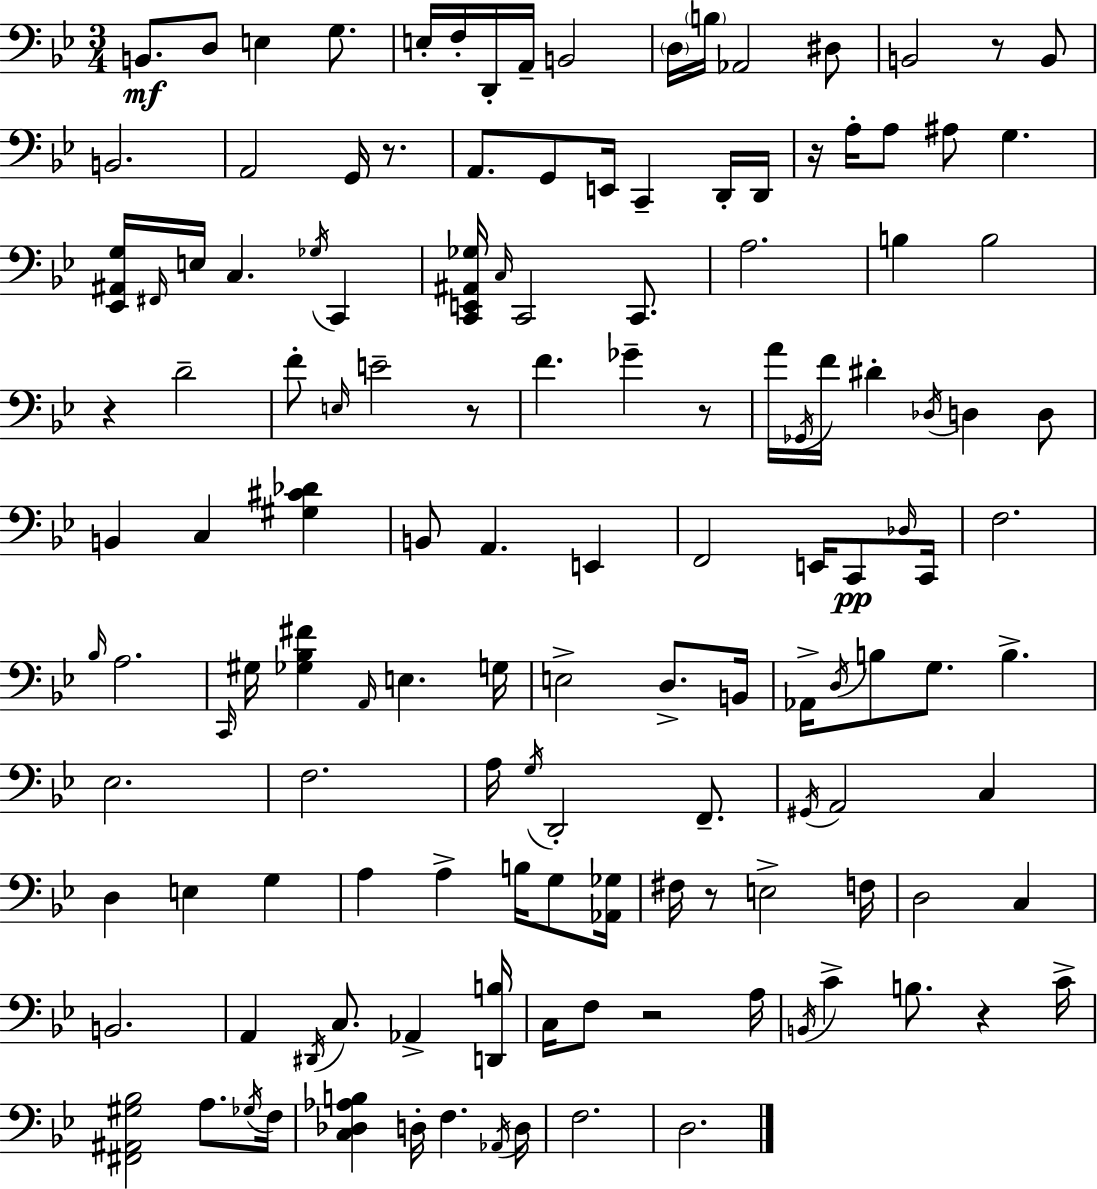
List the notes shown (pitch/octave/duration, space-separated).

B2/e. D3/e E3/q G3/e. E3/s F3/s D2/s A2/s B2/h D3/s B3/s Ab2/h D#3/e B2/h R/e B2/e B2/h. A2/h G2/s R/e. A2/e. G2/e E2/s C2/q D2/s D2/s R/s A3/s A3/e A#3/e G3/q. [Eb2,A#2,G3]/s {F#2/s} E3/s C3/q. {Gb3/s} C2/q [C2,E2,A#2,Gb3]/s {C3/s} C2/h C2/e. A3/h. B3/q B3/h R/q D4/h F4/e {E3/s} E4/h R/e F4/q. Gb4/q R/e A4/s {Gb2/s} F4/s D#4/q {Db3/s} D3/q D3/e B2/q C3/q [G#3,C#4,Db4]/q B2/e A2/q. E2/q F2/h E2/s C2/e {Db3/s} C2/s F3/h. {Bb3/s} A3/h. {C2/s} G#3/s [Gb3,Bb3,F#4]/q {A2/s} E3/q. G3/s E3/h D3/e. B2/s Ab2/s {D3/s} B3/e G3/e. B3/q. Eb3/h. F3/h. A3/s {G3/s} D2/h F2/e. {G#2/s} A2/h C3/q D3/q E3/q G3/q A3/q A3/q B3/s G3/e [Ab2,Gb3]/s F#3/s R/e E3/h F3/s D3/h C3/q B2/h. A2/q {D#2/s} C3/e. Ab2/q [D2,B3]/s C3/s F3/e R/h A3/s {B2/s} C4/q B3/e. R/q C4/s [F#2,A#2,G#3,Bb3]/h A3/e. {Gb3/s} F3/s [C3,Db3,Ab3,B3]/q D3/s F3/q. {Ab2/s} D3/s F3/h. D3/h.